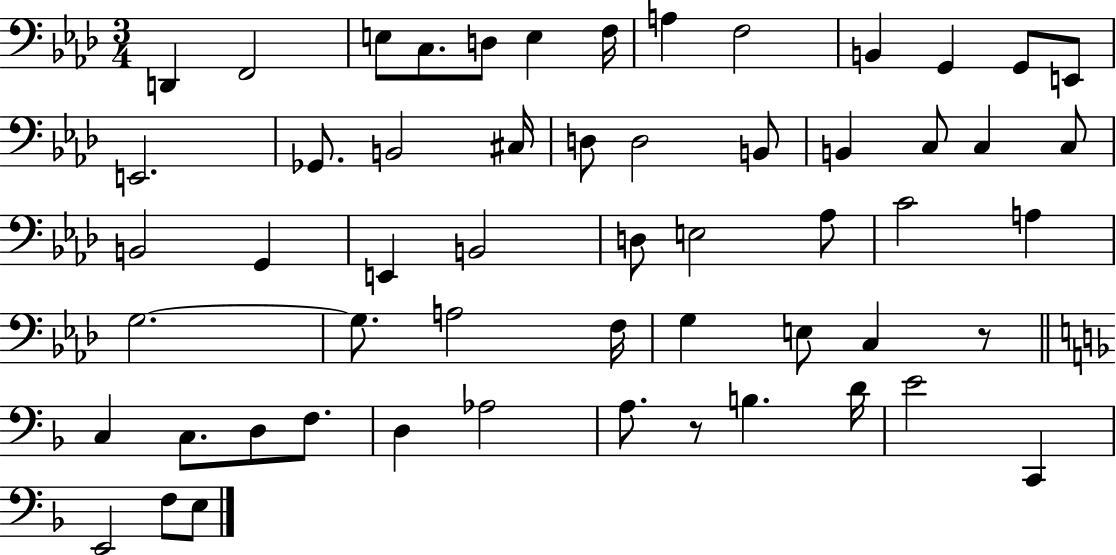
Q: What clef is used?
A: bass